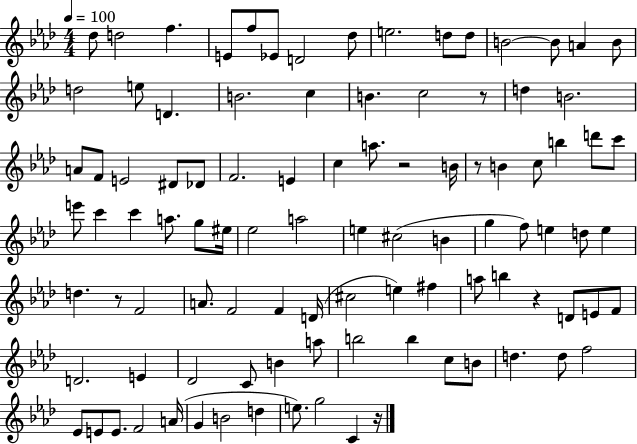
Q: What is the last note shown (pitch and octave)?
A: C4